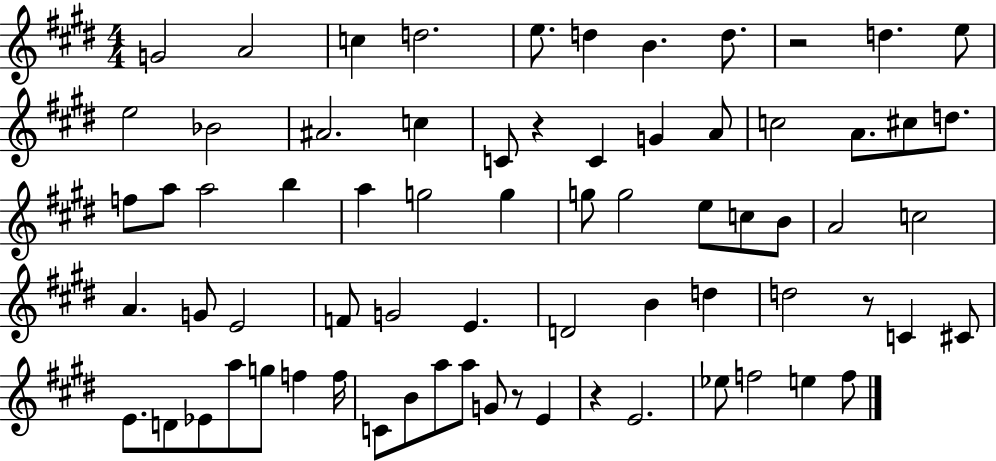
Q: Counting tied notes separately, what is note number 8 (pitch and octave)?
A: D5